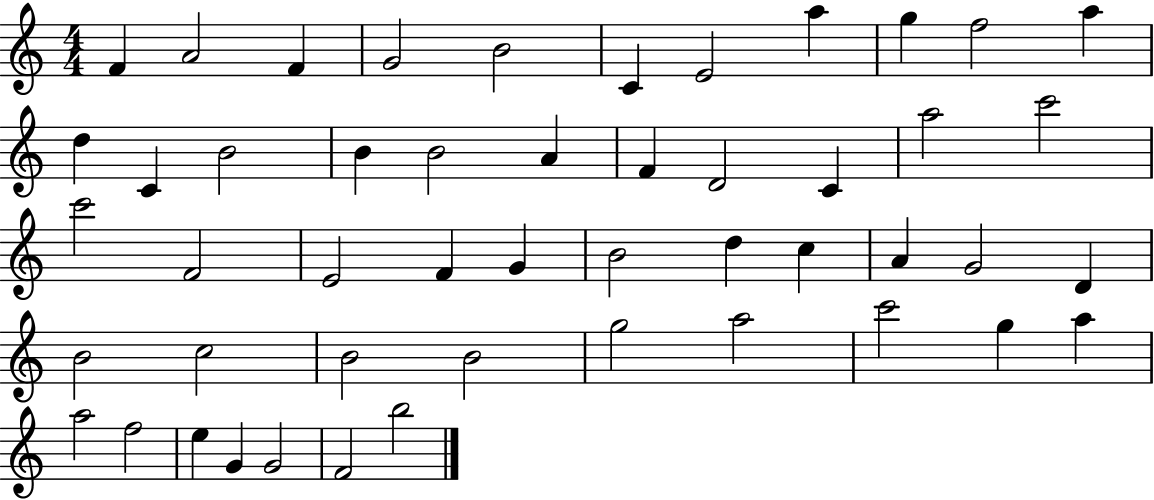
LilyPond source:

{
  \clef treble
  \numericTimeSignature
  \time 4/4
  \key c \major
  f'4 a'2 f'4 | g'2 b'2 | c'4 e'2 a''4 | g''4 f''2 a''4 | \break d''4 c'4 b'2 | b'4 b'2 a'4 | f'4 d'2 c'4 | a''2 c'''2 | \break c'''2 f'2 | e'2 f'4 g'4 | b'2 d''4 c''4 | a'4 g'2 d'4 | \break b'2 c''2 | b'2 b'2 | g''2 a''2 | c'''2 g''4 a''4 | \break a''2 f''2 | e''4 g'4 g'2 | f'2 b''2 | \bar "|."
}